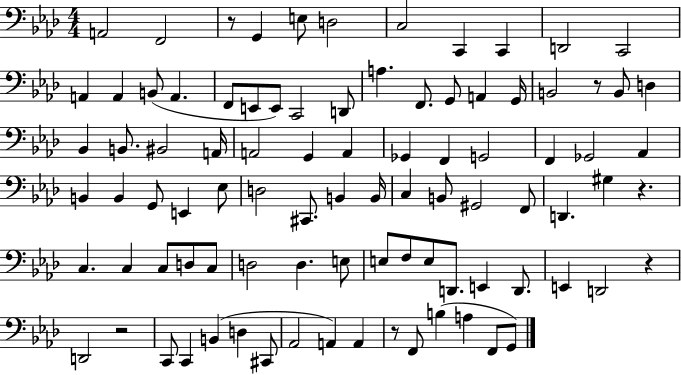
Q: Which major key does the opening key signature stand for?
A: Ab major